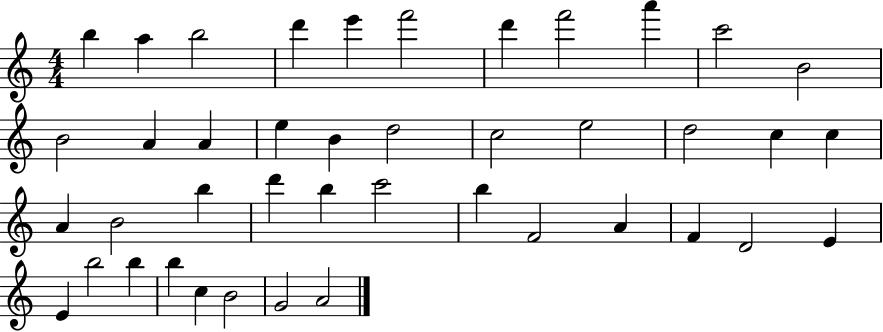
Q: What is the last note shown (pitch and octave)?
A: A4